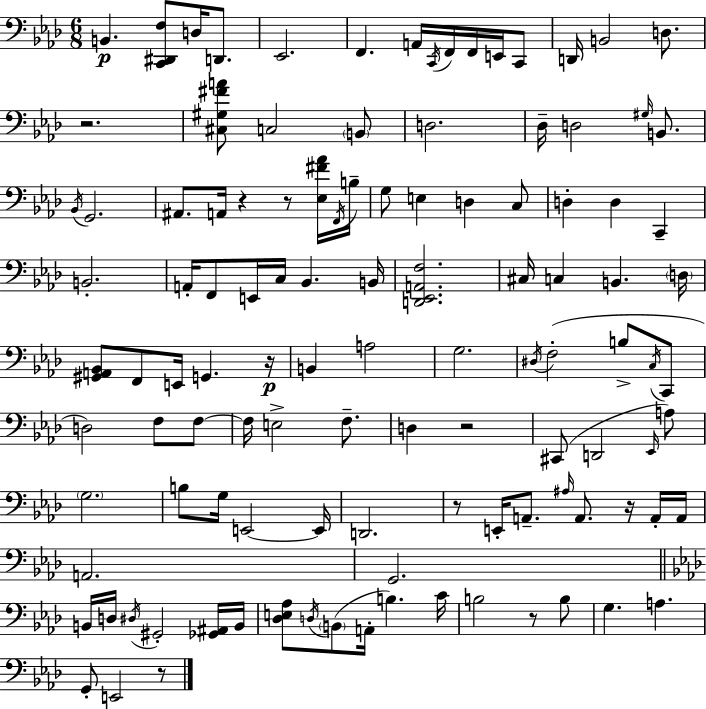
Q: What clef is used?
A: bass